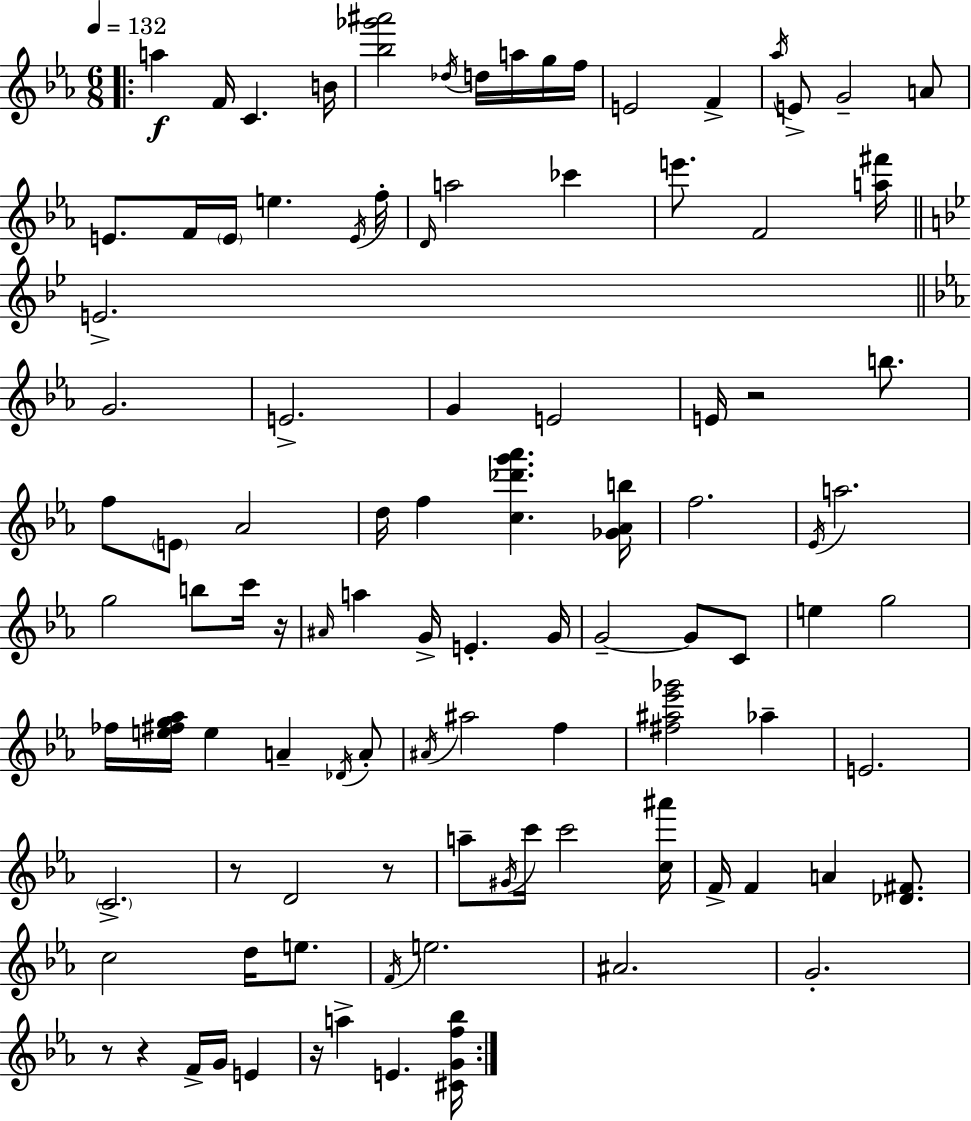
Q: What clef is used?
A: treble